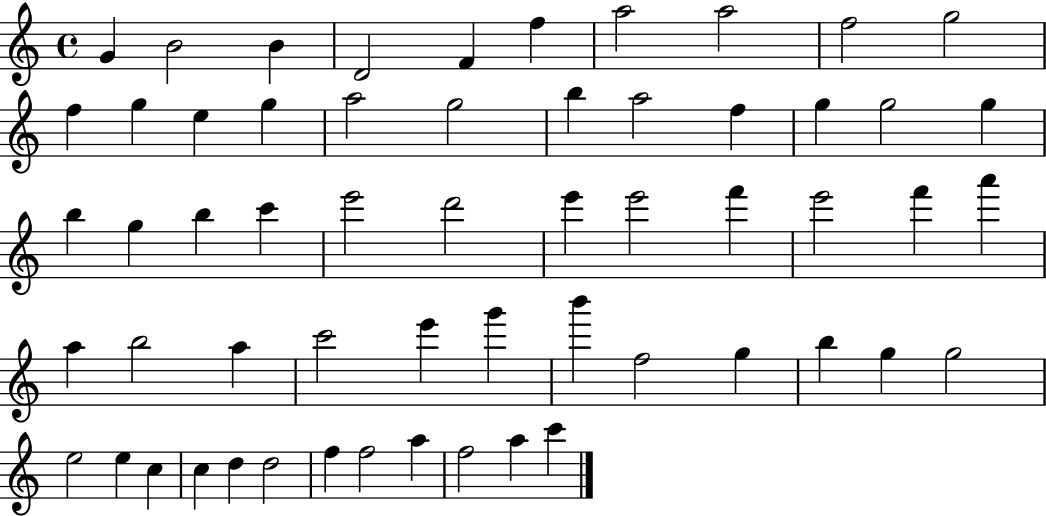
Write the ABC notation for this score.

X:1
T:
M:C
L:1/8
K:C
G2 B4 B2 | D4 F2 f2 | a4 a4 | f4 g4 |
f2 g2 e2 g2 | a4 g4 | b2 a4 f2 | g2 g4 g2 |
b2 g2 b2 c'2 | e'4 d'4 | e'2 e'4 f'2 | e'4 f'2 a'2 |
a2 b4 a2 | c'4 e'2 g'2 | b'2 f4 g2 | b2 g2 g4 |
e4 e2 c2 | c2 d2 d4 | f2 f4 a2 | f4 a2 c'2 |]